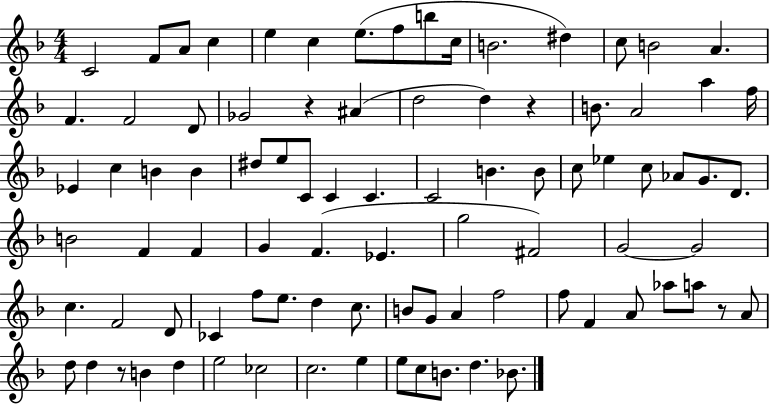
X:1
T:
M:4/4
L:1/8
K:F
C4 F A c2 | e2 c2 (e3/2 f =b c/2 | =B6 ^d2) | c =B4 A3 |
F3 F4 D | _G4 z2 (^A2 | d4 d2) z2 | =B3/2 A4 a2 f/2 |
_E2 c2 =B2 =B2 | ^d e C C2 C3 | C4 =B3 =B | c _e2 c _A G3/2 D3/2 |
=B4 F2 F2 | G2 (F3 _E3 | g4 ^F4) | G4- G4 |
c3 F4 D | _C2 f e3/2 d2 =c3/2 | =B G A2 f4 | f F2 A _a =a z =A |
d d2 z =B2 d2 | e4 _c4 | c6 e2 | e c =B3/2 d3 _B3/2 |]